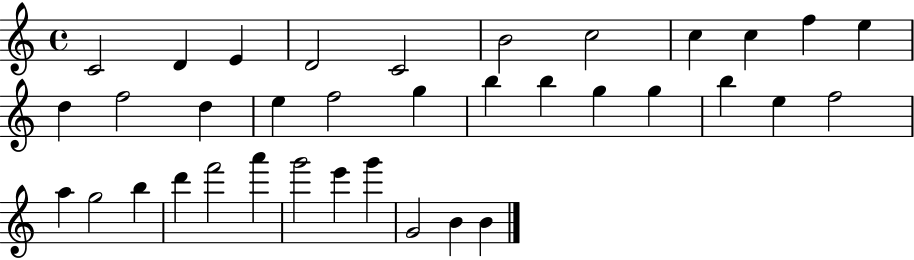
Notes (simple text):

C4/h D4/q E4/q D4/h C4/h B4/h C5/h C5/q C5/q F5/q E5/q D5/q F5/h D5/q E5/q F5/h G5/q B5/q B5/q G5/q G5/q B5/q E5/q F5/h A5/q G5/h B5/q D6/q F6/h A6/q G6/h E6/q G6/q G4/h B4/q B4/q